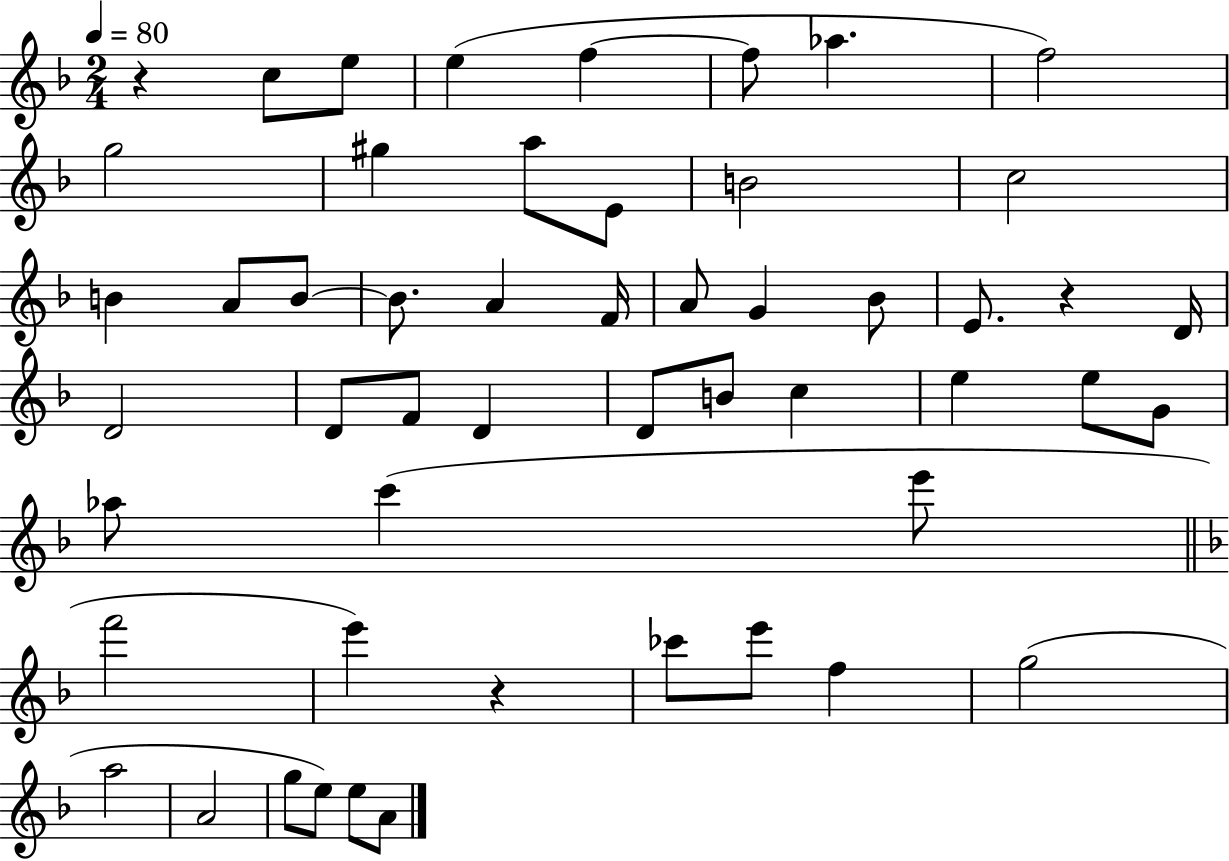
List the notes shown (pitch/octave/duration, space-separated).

R/q C5/e E5/e E5/q F5/q F5/e Ab5/q. F5/h G5/h G#5/q A5/e E4/e B4/h C5/h B4/q A4/e B4/e B4/e. A4/q F4/s A4/e G4/q Bb4/e E4/e. R/q D4/s D4/h D4/e F4/e D4/q D4/e B4/e C5/q E5/q E5/e G4/e Ab5/e C6/q E6/e F6/h E6/q R/q Cb6/e E6/e F5/q G5/h A5/h A4/h G5/e E5/e E5/e A4/e